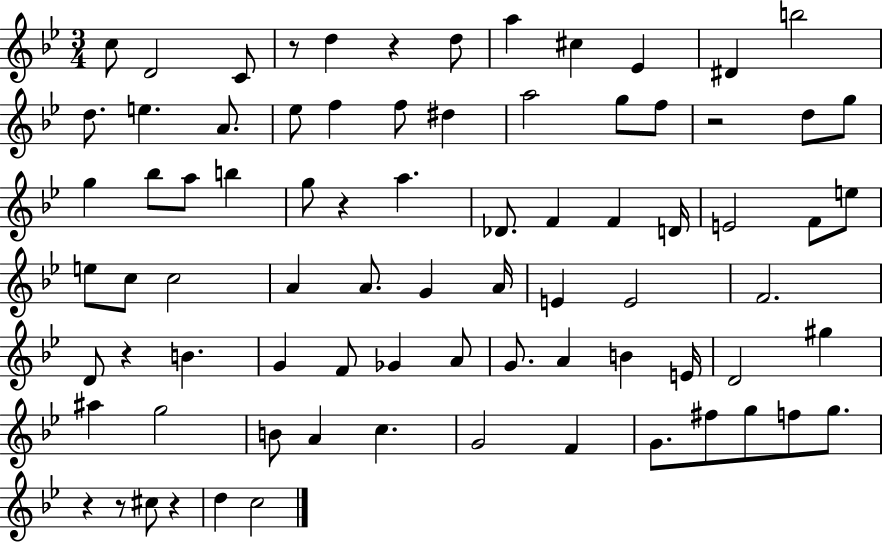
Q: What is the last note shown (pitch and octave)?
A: C5